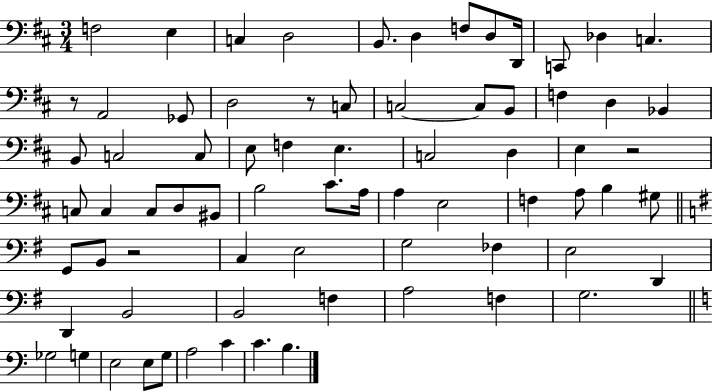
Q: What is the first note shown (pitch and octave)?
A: F3